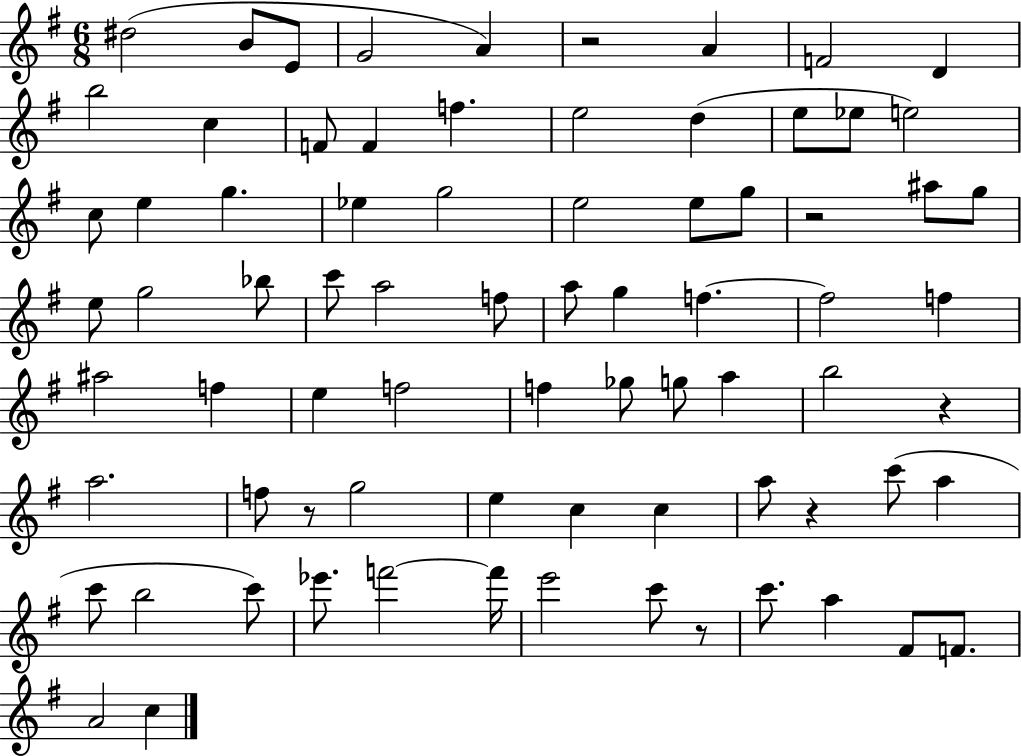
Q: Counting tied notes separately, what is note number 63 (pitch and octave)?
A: F6